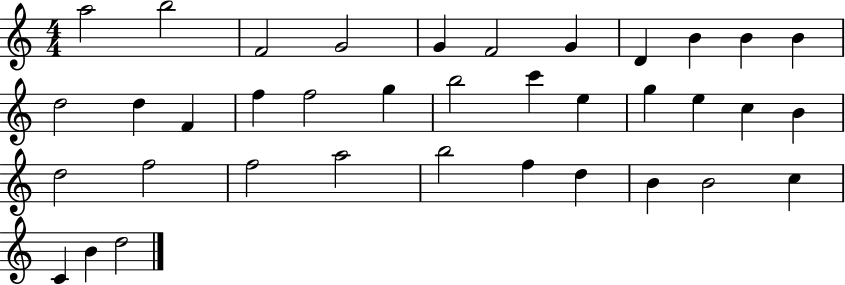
X:1
T:
M:4/4
L:1/8
K:C
a4 b4 | F4 G4 | G2 F4 G2 | D2 B2 B2 B2 |
d4 d2 F2 | f2 f4 g2 | b4 c'2 e2 | g2 e2 c2 B2 |
d4 f4 | f4 a4 | b4 f2 d2 | B2 B4 c2 |
C2 B2 d4 |]